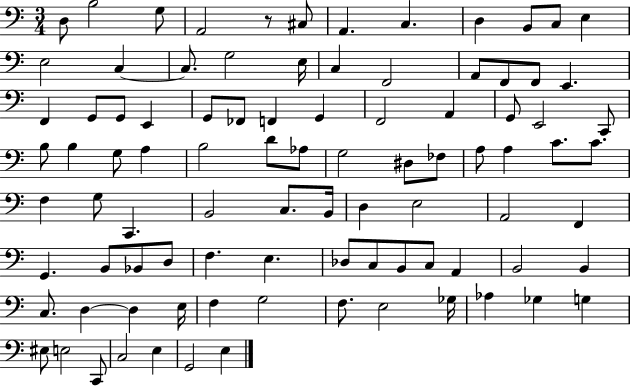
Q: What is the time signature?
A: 3/4